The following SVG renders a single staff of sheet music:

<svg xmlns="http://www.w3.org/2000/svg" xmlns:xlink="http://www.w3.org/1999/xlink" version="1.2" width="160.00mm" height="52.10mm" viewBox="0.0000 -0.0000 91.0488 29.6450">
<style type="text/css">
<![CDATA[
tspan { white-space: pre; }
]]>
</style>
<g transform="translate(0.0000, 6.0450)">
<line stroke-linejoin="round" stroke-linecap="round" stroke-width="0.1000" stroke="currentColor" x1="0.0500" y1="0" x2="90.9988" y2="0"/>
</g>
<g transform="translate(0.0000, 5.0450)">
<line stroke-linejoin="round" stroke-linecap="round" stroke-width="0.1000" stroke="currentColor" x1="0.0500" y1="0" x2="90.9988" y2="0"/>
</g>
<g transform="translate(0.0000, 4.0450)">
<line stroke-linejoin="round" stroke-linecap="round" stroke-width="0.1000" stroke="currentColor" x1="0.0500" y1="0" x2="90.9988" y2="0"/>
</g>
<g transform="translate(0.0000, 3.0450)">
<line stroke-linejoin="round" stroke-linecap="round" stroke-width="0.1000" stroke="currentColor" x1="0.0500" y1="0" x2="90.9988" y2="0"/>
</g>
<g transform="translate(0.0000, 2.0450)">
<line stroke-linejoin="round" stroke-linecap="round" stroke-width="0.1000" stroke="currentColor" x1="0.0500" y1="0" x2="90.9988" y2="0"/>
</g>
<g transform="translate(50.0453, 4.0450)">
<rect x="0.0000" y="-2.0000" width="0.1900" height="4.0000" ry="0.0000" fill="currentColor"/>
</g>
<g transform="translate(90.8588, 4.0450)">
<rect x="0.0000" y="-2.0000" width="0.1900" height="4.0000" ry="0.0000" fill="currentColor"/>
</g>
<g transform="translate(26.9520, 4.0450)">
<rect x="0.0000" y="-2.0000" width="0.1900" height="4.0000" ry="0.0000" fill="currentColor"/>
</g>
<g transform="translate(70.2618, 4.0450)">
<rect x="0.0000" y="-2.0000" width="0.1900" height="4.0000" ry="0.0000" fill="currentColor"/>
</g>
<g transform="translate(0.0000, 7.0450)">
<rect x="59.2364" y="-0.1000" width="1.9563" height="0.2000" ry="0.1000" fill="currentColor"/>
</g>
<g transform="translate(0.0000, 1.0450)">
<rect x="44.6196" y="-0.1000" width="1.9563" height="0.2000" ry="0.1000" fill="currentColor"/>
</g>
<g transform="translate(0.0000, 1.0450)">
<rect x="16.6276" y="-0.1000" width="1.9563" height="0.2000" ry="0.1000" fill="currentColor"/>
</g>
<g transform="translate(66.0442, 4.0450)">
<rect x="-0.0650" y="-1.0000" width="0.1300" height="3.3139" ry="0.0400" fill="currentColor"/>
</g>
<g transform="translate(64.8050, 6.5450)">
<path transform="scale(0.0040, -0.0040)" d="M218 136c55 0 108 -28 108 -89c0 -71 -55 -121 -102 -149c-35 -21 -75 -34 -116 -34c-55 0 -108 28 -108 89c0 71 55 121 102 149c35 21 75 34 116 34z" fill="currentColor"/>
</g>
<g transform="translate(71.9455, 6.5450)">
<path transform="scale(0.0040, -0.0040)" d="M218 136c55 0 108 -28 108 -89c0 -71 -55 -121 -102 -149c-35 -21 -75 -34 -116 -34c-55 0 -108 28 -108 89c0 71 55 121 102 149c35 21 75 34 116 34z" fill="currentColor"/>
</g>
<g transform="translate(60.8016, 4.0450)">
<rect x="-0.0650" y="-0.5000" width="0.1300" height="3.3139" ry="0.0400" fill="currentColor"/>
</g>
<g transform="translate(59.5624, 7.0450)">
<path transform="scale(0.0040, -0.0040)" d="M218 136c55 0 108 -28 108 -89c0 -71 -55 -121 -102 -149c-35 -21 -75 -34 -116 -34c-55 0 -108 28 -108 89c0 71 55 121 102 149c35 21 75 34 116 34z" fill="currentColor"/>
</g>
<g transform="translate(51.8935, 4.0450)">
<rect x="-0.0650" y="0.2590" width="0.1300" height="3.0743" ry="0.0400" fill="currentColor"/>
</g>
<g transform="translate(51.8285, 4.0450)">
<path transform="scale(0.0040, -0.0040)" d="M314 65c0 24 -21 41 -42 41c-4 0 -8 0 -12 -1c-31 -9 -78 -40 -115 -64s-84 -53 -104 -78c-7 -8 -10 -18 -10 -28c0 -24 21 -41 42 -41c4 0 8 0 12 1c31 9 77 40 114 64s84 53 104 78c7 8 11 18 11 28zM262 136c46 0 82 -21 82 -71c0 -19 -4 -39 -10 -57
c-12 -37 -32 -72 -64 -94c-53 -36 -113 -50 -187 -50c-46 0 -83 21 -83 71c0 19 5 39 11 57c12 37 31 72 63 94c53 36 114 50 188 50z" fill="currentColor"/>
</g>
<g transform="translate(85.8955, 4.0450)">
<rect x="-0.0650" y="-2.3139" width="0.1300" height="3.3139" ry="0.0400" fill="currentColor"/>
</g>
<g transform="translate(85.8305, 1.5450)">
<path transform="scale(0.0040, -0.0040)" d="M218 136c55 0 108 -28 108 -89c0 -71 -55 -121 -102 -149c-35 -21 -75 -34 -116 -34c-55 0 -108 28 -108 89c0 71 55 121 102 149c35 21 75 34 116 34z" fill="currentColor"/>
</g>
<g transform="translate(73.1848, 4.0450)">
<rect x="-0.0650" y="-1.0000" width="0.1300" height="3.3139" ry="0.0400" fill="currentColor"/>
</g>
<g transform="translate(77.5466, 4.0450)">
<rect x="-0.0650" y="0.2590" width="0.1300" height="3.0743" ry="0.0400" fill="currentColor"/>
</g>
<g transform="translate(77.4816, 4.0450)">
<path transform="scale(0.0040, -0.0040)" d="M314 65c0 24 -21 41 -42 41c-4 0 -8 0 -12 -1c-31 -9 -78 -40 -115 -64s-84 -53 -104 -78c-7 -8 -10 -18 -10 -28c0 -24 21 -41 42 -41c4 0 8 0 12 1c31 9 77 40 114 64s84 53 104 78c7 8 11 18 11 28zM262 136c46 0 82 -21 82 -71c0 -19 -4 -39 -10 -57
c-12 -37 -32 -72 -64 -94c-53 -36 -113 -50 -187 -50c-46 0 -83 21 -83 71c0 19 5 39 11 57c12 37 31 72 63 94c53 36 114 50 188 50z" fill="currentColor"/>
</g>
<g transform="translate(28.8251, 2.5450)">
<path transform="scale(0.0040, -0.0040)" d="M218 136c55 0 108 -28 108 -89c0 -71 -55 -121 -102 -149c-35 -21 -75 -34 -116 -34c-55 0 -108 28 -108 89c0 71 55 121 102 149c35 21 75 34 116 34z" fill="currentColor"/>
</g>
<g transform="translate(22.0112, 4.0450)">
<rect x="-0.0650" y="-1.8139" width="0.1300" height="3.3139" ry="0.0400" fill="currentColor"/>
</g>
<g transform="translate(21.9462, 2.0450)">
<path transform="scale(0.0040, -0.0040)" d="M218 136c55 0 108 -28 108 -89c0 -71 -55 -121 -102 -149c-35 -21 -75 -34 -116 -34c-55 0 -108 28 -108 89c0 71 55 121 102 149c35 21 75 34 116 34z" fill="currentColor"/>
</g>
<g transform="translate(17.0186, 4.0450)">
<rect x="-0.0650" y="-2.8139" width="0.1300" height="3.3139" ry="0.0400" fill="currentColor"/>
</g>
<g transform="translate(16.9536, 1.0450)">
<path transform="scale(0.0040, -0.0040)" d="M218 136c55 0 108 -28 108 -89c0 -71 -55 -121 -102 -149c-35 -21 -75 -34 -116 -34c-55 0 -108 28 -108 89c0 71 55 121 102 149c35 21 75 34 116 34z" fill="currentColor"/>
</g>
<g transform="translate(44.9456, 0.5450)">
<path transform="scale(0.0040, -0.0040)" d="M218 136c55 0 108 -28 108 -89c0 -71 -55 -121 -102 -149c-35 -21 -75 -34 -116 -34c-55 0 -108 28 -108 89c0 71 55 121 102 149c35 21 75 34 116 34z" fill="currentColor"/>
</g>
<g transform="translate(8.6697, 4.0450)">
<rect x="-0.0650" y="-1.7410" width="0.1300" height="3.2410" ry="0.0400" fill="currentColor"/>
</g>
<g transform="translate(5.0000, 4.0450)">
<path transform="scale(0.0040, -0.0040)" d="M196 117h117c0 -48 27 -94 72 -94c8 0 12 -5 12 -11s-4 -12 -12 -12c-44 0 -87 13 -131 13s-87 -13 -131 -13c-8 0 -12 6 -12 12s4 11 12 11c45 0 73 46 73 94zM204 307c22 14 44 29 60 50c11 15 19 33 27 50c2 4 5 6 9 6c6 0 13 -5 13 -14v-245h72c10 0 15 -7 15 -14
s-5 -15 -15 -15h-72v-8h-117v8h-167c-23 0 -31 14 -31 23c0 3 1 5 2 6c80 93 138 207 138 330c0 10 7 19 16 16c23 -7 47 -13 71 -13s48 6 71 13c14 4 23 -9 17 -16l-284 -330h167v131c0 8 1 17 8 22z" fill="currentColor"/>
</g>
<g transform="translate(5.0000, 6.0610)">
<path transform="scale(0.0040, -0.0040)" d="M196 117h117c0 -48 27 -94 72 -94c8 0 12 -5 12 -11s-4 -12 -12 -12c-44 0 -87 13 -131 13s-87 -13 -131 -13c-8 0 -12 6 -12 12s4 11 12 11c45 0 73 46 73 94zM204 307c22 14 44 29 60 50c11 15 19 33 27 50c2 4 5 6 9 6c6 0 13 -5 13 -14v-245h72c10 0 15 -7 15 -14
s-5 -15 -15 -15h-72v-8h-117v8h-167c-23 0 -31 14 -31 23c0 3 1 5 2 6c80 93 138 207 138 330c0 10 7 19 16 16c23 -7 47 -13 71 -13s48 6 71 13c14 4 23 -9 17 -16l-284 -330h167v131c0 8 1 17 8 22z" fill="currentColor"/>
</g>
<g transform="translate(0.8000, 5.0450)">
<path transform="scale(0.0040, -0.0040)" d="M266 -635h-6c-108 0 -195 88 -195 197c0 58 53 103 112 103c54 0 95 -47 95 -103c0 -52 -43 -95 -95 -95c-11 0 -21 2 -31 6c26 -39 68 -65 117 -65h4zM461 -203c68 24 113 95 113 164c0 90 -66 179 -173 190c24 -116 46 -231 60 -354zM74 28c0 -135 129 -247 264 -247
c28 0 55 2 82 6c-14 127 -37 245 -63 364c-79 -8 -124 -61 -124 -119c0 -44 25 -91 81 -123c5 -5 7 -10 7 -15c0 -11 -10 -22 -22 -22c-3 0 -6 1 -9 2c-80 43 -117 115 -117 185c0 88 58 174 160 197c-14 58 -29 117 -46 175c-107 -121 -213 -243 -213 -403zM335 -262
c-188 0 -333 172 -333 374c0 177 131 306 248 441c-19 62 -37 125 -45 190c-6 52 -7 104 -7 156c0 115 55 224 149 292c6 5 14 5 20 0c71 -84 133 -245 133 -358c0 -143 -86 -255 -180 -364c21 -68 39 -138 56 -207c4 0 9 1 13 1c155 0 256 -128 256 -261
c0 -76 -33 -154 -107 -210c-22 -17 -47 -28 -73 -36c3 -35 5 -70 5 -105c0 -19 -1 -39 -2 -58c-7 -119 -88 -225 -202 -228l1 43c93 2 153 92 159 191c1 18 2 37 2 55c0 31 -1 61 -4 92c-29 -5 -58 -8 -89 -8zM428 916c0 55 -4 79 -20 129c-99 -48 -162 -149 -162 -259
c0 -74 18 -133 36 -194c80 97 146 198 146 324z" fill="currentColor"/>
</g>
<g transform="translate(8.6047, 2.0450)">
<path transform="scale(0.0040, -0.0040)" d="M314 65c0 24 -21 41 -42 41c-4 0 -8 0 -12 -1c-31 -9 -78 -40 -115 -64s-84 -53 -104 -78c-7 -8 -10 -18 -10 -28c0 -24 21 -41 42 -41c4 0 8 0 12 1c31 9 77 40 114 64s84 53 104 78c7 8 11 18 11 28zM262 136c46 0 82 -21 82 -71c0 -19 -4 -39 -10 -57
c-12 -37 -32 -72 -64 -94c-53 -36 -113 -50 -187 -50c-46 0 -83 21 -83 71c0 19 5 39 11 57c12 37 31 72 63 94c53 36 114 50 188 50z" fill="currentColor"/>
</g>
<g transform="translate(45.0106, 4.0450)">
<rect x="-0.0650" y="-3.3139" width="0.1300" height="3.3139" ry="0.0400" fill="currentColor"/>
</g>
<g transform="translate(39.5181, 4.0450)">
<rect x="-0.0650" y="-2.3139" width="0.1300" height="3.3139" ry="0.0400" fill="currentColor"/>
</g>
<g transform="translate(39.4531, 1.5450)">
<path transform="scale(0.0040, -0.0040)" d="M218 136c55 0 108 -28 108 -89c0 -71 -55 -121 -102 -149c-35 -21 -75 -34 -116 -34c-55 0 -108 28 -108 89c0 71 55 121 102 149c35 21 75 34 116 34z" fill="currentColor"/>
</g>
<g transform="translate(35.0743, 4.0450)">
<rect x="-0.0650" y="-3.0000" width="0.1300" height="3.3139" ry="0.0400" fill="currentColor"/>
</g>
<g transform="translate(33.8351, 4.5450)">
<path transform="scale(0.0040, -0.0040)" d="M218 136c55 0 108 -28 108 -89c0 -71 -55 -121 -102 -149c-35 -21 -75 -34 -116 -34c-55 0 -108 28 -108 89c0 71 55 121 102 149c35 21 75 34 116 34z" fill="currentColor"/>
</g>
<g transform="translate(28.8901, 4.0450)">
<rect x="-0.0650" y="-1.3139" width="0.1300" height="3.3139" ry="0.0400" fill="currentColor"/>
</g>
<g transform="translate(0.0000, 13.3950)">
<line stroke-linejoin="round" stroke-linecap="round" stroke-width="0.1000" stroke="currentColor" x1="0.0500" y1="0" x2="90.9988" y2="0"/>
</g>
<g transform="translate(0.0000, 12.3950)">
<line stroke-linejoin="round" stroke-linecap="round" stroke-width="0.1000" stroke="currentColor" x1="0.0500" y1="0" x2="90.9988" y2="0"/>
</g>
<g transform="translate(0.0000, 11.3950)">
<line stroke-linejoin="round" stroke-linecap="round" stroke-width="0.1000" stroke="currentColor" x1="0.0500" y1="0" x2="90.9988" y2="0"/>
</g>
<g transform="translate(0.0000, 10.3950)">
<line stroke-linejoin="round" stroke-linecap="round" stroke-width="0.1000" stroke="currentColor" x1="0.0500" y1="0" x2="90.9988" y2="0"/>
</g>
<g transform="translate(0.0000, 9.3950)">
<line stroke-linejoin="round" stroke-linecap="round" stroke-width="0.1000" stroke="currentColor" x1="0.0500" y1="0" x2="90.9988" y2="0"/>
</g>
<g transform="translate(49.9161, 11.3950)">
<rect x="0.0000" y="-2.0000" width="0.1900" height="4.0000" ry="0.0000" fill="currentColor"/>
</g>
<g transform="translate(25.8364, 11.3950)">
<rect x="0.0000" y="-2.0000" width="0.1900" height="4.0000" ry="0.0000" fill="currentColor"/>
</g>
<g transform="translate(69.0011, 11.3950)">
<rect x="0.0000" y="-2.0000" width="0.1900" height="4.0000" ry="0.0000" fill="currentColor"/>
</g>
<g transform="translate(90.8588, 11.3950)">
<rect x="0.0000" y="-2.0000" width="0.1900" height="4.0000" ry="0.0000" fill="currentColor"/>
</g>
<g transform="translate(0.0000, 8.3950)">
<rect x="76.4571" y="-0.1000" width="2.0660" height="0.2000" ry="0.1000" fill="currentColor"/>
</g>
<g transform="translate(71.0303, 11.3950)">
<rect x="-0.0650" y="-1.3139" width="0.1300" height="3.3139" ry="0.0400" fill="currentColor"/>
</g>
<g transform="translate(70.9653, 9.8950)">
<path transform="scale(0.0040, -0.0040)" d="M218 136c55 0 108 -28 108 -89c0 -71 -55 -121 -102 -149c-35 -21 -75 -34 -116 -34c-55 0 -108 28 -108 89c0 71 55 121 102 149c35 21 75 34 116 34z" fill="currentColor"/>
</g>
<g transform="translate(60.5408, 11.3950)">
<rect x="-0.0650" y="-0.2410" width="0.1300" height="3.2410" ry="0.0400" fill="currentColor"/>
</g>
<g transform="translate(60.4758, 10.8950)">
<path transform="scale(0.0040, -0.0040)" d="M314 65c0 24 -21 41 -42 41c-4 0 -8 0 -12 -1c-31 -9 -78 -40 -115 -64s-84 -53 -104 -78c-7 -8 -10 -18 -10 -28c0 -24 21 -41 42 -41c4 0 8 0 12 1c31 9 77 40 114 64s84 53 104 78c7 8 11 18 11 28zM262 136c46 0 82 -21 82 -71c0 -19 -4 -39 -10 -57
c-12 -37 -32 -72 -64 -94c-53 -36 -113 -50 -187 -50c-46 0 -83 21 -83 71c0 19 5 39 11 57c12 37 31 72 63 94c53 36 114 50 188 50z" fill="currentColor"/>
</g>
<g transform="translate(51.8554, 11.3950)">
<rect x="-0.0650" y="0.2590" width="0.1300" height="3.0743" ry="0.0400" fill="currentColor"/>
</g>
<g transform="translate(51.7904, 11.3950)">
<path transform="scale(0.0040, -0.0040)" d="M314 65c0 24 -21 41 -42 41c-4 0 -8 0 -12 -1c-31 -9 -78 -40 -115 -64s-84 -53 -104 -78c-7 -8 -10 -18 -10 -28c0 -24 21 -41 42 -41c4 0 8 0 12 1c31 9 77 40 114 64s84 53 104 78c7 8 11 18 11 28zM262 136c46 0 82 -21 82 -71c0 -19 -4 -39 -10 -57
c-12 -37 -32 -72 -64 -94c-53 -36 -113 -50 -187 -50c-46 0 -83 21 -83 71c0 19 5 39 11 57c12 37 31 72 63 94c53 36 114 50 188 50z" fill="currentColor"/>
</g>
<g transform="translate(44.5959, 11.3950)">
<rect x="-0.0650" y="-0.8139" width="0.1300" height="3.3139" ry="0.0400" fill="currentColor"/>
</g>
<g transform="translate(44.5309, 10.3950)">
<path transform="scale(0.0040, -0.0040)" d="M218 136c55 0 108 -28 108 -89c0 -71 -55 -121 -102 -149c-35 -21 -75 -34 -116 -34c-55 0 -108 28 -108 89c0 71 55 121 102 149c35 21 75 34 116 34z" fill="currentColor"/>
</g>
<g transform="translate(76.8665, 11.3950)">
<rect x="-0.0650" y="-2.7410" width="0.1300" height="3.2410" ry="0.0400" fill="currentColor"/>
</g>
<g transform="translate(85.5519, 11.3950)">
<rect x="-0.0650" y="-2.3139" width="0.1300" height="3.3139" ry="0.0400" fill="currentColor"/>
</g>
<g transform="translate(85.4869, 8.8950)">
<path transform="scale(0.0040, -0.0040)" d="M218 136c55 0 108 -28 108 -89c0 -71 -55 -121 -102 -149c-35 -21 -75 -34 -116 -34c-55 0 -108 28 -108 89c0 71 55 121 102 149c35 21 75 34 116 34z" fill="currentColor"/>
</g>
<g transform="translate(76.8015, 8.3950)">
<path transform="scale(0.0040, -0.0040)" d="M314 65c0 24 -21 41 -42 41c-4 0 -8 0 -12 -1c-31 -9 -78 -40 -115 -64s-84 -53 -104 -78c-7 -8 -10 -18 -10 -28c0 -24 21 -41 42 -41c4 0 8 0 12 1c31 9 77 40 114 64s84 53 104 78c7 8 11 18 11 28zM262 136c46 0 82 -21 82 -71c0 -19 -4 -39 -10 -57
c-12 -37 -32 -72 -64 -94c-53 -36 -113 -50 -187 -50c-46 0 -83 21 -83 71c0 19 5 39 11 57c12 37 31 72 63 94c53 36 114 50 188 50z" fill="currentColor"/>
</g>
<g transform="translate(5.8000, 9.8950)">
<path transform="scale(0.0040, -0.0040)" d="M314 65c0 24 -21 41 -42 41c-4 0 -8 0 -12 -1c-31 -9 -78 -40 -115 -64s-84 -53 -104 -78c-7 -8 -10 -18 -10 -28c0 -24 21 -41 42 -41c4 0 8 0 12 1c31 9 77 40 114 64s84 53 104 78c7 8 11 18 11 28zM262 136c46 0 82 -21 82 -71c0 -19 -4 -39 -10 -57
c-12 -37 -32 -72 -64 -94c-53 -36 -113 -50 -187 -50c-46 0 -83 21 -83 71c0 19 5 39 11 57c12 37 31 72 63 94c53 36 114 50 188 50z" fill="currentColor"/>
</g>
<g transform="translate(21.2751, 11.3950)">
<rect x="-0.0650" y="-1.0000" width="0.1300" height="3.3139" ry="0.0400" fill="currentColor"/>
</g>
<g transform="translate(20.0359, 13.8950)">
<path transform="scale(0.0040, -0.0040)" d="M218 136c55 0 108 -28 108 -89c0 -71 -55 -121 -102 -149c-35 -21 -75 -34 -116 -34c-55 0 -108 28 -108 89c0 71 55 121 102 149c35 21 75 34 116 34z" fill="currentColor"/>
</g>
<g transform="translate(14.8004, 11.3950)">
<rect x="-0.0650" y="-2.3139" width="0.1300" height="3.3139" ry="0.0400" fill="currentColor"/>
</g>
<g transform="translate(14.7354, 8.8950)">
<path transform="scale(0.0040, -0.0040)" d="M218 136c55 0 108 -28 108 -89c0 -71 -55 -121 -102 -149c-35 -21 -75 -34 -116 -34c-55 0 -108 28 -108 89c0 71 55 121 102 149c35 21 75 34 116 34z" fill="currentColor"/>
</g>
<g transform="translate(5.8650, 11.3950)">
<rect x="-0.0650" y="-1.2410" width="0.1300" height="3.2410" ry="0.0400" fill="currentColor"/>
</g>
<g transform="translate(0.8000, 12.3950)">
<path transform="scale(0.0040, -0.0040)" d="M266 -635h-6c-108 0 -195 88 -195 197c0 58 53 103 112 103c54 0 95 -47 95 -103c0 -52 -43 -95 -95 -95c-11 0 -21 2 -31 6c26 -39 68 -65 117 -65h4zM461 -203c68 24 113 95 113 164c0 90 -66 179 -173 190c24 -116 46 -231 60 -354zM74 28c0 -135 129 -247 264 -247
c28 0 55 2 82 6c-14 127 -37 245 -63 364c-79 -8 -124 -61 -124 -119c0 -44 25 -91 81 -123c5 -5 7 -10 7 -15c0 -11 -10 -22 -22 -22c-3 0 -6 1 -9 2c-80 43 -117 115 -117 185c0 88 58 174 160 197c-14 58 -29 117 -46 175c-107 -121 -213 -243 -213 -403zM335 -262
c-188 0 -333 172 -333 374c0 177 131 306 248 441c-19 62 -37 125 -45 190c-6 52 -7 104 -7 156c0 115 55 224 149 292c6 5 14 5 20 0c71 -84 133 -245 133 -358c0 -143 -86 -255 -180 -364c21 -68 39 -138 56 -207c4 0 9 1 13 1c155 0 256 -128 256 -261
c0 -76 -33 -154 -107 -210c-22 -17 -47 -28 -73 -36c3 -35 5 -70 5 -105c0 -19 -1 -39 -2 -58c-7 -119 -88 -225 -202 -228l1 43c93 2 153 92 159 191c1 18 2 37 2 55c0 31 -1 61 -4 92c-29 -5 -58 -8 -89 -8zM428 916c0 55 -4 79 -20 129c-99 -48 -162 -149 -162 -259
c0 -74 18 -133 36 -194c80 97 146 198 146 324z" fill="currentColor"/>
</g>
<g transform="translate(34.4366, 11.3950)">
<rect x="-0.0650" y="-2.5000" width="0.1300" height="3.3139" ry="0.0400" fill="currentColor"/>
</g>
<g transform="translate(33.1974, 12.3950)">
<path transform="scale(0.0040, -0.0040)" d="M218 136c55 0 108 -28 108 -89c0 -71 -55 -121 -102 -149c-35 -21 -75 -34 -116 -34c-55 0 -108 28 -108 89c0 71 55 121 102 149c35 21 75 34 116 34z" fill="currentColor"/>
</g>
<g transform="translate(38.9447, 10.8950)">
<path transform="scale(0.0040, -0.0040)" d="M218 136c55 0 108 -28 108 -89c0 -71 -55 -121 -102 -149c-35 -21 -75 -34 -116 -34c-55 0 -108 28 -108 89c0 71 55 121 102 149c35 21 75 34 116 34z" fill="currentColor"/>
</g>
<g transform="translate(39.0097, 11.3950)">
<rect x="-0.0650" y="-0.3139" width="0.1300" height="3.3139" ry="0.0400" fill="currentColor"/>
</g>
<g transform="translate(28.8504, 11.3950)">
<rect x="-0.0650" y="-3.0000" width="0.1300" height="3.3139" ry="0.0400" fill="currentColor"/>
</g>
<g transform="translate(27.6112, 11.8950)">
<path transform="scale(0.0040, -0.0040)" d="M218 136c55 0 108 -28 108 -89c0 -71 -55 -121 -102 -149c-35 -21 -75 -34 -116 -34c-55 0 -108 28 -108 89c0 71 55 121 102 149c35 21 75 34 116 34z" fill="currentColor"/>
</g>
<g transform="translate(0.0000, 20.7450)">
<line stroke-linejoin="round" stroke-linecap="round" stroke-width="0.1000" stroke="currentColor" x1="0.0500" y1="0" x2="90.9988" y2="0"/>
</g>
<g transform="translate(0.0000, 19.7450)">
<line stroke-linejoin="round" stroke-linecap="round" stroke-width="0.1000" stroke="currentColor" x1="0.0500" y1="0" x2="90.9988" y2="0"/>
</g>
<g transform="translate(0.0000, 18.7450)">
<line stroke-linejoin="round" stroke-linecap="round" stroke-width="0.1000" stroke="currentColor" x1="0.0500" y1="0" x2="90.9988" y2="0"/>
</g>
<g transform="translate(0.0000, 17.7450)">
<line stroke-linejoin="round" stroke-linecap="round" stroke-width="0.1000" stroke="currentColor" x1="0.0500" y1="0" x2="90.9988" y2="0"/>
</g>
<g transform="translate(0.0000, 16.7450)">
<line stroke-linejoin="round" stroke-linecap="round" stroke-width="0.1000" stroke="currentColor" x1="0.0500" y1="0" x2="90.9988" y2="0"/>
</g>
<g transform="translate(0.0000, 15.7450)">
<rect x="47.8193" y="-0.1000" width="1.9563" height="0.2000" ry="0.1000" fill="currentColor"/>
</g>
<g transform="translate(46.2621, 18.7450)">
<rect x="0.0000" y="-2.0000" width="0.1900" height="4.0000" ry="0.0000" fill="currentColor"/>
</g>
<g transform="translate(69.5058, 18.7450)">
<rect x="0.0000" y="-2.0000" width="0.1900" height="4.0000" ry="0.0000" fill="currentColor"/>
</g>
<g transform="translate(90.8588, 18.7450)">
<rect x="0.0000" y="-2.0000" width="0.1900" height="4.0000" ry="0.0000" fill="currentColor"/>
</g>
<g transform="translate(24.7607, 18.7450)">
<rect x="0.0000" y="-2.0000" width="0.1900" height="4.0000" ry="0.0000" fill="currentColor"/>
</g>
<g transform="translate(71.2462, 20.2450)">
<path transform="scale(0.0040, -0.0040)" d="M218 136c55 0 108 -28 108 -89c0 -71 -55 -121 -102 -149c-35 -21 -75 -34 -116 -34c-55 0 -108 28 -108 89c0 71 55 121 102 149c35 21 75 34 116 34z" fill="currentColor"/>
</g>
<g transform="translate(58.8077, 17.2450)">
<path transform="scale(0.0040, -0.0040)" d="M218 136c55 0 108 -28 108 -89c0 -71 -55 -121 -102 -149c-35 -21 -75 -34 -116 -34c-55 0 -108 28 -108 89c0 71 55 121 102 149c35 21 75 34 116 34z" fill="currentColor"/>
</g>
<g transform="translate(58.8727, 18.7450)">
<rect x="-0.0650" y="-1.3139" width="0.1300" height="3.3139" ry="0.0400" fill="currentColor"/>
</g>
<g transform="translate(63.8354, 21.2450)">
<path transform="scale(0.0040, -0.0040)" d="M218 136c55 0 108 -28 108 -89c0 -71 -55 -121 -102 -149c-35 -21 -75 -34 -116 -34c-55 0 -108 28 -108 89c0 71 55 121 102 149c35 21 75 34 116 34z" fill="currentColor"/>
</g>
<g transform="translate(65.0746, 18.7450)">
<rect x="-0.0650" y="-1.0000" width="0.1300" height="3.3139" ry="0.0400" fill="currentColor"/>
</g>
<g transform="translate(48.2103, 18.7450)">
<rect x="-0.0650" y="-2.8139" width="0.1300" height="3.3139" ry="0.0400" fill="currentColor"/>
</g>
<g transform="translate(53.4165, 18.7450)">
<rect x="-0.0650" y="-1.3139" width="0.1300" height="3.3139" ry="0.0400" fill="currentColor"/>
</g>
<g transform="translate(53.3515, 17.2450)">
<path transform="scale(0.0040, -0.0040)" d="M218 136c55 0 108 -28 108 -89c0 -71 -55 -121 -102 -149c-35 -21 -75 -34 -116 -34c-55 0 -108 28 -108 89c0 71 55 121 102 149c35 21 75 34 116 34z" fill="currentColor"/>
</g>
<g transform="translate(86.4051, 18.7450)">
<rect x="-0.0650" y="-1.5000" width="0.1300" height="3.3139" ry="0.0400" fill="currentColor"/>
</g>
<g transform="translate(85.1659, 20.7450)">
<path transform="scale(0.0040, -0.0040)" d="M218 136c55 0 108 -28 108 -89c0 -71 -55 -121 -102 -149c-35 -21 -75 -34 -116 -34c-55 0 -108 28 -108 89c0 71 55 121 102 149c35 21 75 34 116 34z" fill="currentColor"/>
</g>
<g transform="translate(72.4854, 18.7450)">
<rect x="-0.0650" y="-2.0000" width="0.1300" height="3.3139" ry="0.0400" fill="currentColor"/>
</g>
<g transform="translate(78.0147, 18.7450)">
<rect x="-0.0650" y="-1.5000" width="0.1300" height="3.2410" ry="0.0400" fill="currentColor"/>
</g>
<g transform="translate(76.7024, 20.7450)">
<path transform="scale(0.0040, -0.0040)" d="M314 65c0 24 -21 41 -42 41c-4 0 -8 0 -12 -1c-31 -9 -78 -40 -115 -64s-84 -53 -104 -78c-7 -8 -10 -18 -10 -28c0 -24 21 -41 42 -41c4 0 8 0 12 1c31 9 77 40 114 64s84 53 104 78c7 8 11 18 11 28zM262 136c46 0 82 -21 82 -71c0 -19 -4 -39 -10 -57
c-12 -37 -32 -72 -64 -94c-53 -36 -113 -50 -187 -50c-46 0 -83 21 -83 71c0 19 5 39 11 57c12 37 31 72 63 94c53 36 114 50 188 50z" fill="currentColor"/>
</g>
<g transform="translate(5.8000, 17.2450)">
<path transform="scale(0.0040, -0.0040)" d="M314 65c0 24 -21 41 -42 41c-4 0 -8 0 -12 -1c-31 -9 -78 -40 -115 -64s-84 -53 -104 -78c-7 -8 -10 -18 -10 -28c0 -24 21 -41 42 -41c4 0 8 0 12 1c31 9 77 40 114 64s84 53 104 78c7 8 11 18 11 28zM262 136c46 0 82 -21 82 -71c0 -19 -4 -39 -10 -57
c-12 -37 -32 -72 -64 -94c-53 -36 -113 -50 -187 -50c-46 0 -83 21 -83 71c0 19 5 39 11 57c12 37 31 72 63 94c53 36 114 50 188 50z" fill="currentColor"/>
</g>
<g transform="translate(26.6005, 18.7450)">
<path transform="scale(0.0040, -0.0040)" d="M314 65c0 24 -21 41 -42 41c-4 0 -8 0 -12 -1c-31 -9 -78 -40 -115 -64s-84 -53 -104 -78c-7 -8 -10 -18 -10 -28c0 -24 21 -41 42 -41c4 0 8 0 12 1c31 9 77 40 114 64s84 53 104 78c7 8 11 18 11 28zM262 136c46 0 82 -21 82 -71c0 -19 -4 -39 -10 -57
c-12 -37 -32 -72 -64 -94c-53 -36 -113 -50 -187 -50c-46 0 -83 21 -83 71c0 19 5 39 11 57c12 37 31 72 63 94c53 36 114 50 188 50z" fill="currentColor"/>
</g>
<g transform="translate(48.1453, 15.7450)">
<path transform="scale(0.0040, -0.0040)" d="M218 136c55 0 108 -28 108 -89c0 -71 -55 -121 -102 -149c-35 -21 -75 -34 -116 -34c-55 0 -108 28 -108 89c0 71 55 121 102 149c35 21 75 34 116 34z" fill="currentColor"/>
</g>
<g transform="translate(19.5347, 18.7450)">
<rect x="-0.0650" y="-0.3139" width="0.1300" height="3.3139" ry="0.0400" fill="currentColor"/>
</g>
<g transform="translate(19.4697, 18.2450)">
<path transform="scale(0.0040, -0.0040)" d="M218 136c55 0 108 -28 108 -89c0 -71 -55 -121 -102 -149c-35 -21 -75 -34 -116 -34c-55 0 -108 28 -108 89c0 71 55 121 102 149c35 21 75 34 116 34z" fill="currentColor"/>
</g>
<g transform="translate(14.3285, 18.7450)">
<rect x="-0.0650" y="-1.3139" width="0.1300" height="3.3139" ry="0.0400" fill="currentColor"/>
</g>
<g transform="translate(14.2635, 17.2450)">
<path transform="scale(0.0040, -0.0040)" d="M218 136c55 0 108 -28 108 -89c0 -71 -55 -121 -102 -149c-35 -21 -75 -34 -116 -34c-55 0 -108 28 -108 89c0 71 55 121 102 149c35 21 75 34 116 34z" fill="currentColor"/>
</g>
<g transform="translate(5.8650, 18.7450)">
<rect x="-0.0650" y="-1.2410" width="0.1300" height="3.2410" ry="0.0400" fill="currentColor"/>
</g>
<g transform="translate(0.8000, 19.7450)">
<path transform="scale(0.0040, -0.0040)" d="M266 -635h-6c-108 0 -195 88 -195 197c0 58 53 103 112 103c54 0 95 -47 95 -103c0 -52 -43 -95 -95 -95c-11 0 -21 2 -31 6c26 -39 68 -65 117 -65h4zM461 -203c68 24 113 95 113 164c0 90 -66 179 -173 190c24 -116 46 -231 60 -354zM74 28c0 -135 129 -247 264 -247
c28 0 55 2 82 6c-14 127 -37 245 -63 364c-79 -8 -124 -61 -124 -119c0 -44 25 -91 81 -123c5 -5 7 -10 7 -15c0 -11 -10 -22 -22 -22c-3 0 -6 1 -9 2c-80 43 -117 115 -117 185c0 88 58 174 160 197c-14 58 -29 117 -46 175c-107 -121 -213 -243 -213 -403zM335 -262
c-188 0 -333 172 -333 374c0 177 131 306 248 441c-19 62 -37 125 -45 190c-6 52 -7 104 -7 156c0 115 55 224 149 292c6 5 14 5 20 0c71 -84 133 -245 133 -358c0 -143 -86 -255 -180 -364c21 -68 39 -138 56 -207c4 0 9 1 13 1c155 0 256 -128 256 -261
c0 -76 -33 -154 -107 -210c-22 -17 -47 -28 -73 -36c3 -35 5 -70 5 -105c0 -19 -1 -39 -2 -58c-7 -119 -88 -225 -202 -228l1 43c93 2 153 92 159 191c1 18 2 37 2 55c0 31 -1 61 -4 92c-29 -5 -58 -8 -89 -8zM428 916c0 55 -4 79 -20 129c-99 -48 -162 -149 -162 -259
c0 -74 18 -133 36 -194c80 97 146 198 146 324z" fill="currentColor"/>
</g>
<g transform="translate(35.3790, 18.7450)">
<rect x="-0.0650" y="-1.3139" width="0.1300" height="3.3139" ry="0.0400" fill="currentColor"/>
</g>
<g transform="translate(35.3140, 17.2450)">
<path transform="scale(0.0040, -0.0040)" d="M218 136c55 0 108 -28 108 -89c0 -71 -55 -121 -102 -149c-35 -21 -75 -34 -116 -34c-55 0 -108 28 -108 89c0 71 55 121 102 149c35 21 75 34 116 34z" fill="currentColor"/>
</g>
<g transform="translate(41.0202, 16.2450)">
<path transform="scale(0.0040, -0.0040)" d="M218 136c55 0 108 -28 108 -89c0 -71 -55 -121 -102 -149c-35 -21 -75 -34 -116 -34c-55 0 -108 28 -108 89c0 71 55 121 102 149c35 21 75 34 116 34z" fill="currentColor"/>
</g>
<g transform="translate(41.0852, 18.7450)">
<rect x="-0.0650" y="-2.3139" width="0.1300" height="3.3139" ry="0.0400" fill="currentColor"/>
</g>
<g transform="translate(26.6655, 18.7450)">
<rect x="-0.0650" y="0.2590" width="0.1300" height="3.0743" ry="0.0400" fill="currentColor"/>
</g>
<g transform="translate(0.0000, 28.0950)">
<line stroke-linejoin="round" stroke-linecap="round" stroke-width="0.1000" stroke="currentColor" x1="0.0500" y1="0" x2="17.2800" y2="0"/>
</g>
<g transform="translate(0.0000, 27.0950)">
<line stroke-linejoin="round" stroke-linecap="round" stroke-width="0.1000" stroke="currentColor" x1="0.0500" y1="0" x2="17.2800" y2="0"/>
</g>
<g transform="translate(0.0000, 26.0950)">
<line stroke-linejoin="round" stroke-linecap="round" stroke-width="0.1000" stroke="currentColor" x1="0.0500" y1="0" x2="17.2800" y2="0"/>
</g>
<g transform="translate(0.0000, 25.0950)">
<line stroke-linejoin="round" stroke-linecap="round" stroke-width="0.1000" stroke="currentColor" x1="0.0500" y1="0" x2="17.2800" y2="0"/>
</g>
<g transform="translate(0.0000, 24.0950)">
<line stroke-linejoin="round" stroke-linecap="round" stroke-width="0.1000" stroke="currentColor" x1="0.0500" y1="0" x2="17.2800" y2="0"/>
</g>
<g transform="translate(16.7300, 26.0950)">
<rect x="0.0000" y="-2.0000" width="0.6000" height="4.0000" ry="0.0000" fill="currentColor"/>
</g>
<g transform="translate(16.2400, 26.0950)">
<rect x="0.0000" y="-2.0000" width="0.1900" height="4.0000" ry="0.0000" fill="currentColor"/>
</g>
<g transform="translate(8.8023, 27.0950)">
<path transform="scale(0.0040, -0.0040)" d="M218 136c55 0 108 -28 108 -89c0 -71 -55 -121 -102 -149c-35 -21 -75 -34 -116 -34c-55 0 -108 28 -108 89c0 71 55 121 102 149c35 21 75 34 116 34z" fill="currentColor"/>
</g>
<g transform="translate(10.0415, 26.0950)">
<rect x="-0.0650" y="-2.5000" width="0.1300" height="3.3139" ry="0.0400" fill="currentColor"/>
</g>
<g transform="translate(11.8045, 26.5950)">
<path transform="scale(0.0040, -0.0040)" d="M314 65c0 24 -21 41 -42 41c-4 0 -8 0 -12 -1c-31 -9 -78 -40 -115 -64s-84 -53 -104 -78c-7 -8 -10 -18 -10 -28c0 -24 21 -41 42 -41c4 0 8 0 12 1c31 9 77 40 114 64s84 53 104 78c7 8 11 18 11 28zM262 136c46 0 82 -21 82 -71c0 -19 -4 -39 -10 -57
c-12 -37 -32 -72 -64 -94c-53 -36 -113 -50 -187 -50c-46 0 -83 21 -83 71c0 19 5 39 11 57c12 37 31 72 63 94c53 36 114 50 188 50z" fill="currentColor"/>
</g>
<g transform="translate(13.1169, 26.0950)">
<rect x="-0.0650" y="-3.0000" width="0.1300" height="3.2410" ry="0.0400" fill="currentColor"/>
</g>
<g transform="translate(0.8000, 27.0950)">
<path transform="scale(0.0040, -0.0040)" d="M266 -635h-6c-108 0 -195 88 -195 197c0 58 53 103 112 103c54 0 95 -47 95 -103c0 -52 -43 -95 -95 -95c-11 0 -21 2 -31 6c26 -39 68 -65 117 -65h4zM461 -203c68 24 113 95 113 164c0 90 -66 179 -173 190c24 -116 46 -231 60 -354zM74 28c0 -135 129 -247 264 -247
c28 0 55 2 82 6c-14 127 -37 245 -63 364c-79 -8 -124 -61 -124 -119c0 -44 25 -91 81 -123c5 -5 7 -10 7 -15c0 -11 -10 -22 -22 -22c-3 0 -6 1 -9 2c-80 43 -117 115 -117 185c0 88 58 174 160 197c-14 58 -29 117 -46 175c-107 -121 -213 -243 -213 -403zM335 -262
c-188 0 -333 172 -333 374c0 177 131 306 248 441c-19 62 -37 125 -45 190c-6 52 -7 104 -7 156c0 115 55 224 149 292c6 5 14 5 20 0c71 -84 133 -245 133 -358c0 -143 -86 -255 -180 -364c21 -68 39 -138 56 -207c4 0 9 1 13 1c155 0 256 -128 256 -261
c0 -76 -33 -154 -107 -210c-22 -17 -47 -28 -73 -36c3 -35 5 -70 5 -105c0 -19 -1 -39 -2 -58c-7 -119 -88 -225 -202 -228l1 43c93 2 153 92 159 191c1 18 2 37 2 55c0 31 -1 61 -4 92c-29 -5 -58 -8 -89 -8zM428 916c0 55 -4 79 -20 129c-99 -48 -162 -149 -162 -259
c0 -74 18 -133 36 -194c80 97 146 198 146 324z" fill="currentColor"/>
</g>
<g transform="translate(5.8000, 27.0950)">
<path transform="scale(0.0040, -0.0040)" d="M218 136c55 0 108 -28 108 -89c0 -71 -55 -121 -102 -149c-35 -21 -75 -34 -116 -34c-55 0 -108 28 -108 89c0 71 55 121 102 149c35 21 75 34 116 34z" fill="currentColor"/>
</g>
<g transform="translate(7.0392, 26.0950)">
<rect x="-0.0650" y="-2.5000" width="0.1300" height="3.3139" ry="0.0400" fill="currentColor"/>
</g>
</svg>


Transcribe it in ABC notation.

X:1
T:
M:4/4
L:1/8
K:C
f4 a2 f2 | e2 A2 g2 b2 | B4 C2 D2 | D2 B4 g2 |
e4 g2 D2 | A2 G2 c2 d2 | B4 c4 | e2 a4 g2 |
e4 e2 c2 | B4 e2 g2 | a2 e2 e2 D2 | F2 E4 E2 |
G2 G2 A4 |]